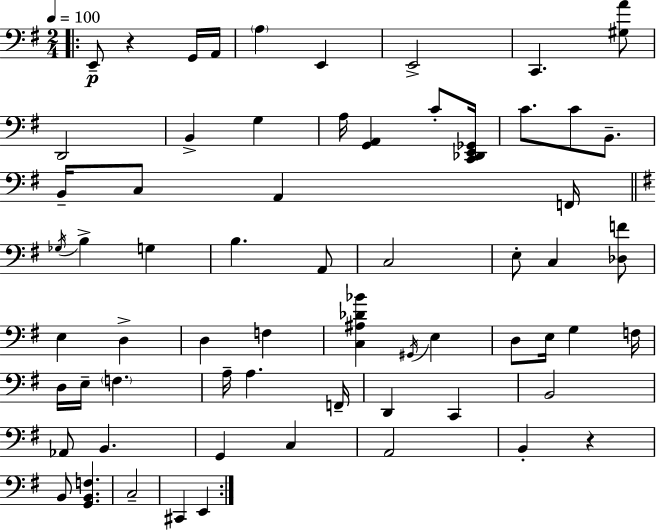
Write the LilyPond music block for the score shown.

{
  \clef bass
  \numericTimeSignature
  \time 2/4
  \key e \minor
  \tempo 4 = 100
  \repeat volta 2 { \bar ".|:" e,8--\p r4 g,16 a,16 | \parenthesize a4 e,4 | e,2-> | c,4. <gis a'>8 | \break d,2 | b,4-> g4 | a16 <g, a,>4 c'8-. <c, des, e, ges,>16 | c'8. c'8 b,8.-- | \break b,16-- c8 a,4 f,16 | \bar "||" \break \key e \minor \acciaccatura { ges16 } b4-> g4 | b4. a,8 | c2 | e8-. c4 <des f'>8 | \break e4 d4-> | d4 f4 | <c ais des' bes'>4 \acciaccatura { gis,16 } e4 | d8 e16 g4 f16 | \break d16 e16-- \parenthesize f4. | a16-- a4. f,16-- | d,4 c,4 | b,2 | \break aes,8 b,4. | g,4 c4 | a,2 | b,4-. r4 | \break b,8 <g, b, f>4. | c2-- | cis,4 e,4 | }
}